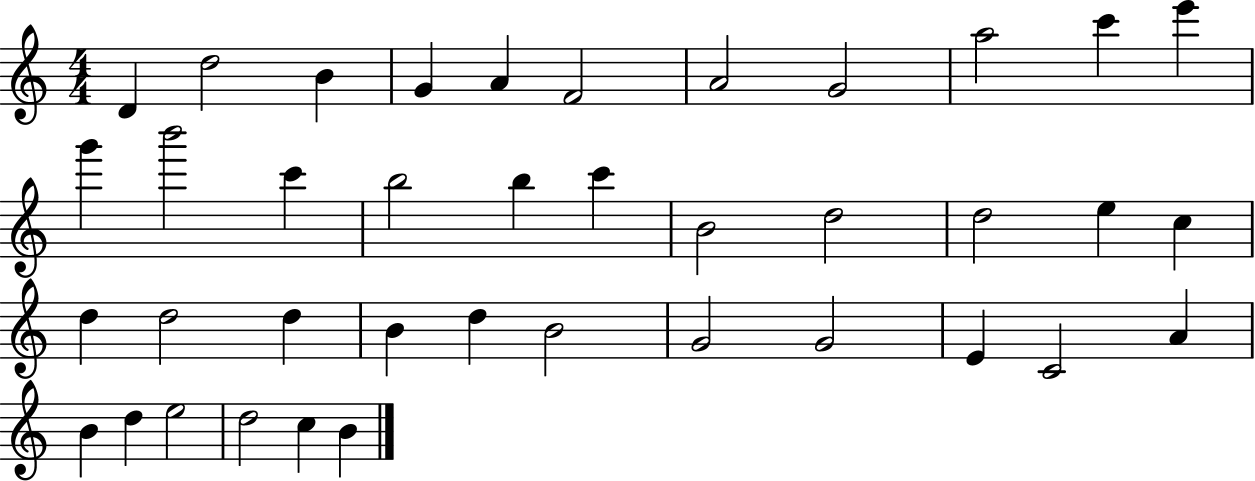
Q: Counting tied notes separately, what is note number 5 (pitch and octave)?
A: A4